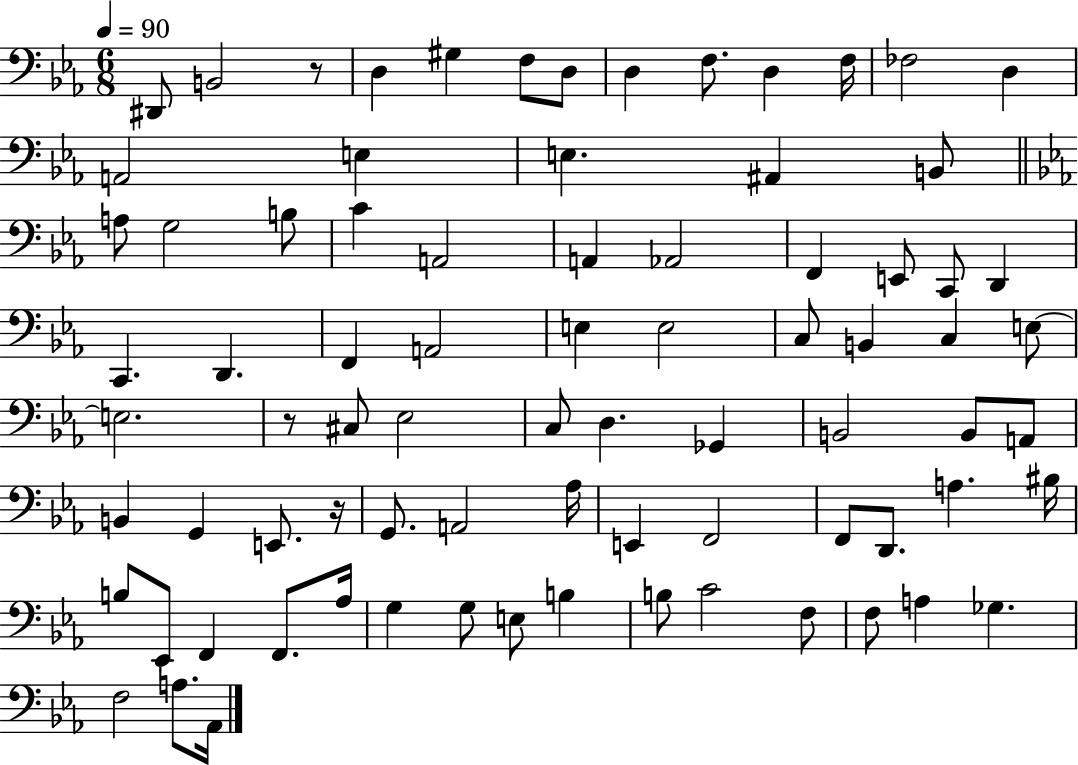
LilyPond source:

{
  \clef bass
  \numericTimeSignature
  \time 6/8
  \key ees \major
  \tempo 4 = 90
  dis,8 b,2 r8 | d4 gis4 f8 d8 | d4 f8. d4 f16 | fes2 d4 | \break a,2 e4 | e4. ais,4 b,8 | \bar "||" \break \key c \minor a8 g2 b8 | c'4 a,2 | a,4 aes,2 | f,4 e,8 c,8 d,4 | \break c,4. d,4. | f,4 a,2 | e4 e2 | c8 b,4 c4 e8~ | \break e2. | r8 cis8 ees2 | c8 d4. ges,4 | b,2 b,8 a,8 | \break b,4 g,4 e,8. r16 | g,8. a,2 aes16 | e,4 f,2 | f,8 d,8. a4. bis16 | \break b8 ees,8 f,4 f,8. aes16 | g4 g8 e8 b4 | b8 c'2 f8 | f8 a4 ges4. | \break f2 a8. aes,16 | \bar "|."
}